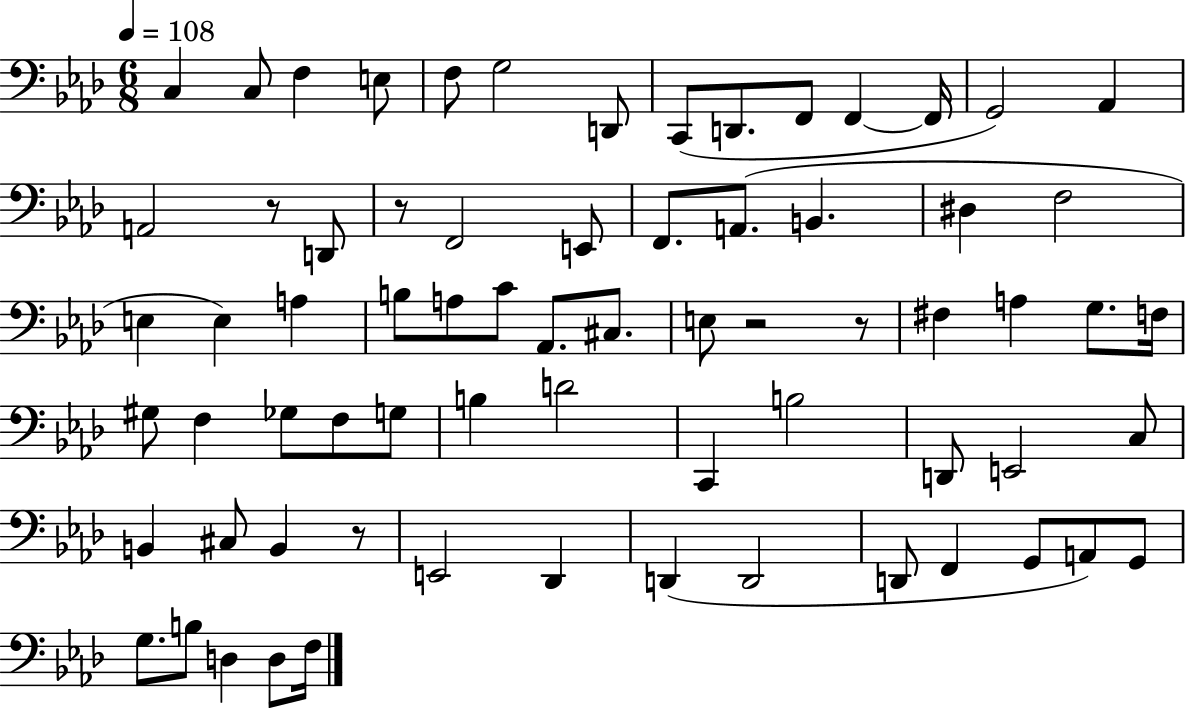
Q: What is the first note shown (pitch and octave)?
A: C3